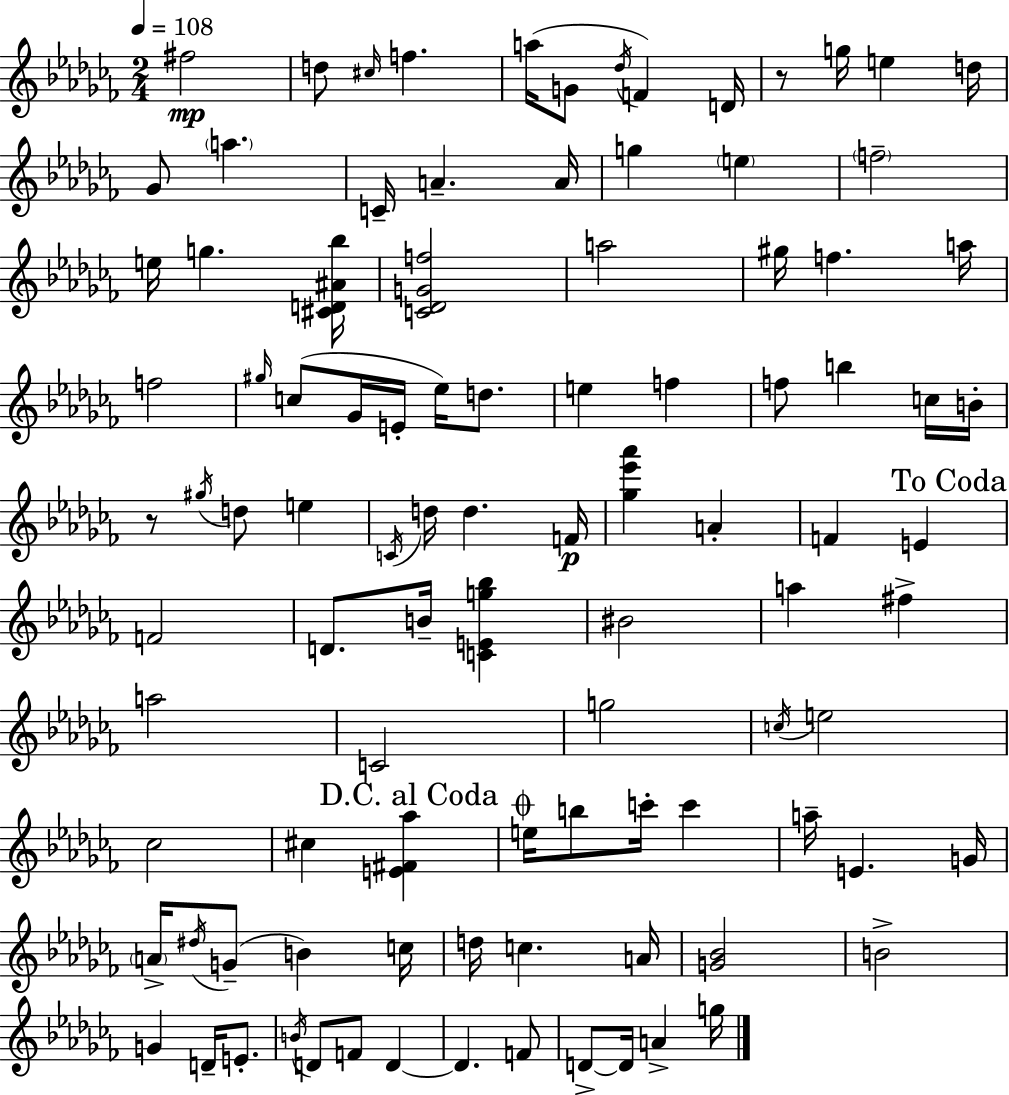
X:1
T:
M:2/4
L:1/8
Q:1/4=108
K:Abm
!mp!^f4 | =d {^c/2} =f3 | (=a/2 =G {/d/2} =F2) =D/2 | z =g/2 =e2 =d/2 |
G =a3 | !tenuto!=C/2 !tenuto!=A3 =A/2 | =g2 =e2 | !tenuto!=f4 |
=e/2 =g3 [^C=D^Ab]/2 | [=CD=G=f]4 | =a4 | ^g/2 =f3 =a/2 |
=f4 | {^g/2} (=c _G/2 .=E/2 _e/2) =d3/2 | =e2 =f2 | =f =b2 =c/2 .=B/2 |
z {/^g/2} =d =e2 | {/=C/2} =d/2 =d3 !p!=F/2 | [ge'a']2 .=A2 | =F2 =E2 "^To Coda"|
=F4 | =D3/2 !tenuto!=B/2 [=C=E=g_b]2 | ^B4 | =a2 !accent!^f2 |
=a4 | =C4 | =g4 | {/=c/2} =e4 |
c4 | ^c2 [=E^Fa]2 "^D.C. al Coda"| !coda!=e/2 =b .=c'/2 =c'2 | !tenuto!=a/2 =E3 =G/2 |
!accent!=A/2 {/^d/2} (!tenuto!=G =B2) =c/2 | =d/2 =c3 =A/2 | [=GB]4 | !accent!=B4 |
=G2 !tenuto!=D/2 .=E3/2 | {/=B/2} =D =F =D2- | =D3 =F | !accent!=D- =D/2 !accent!=A2 =g/2 |]